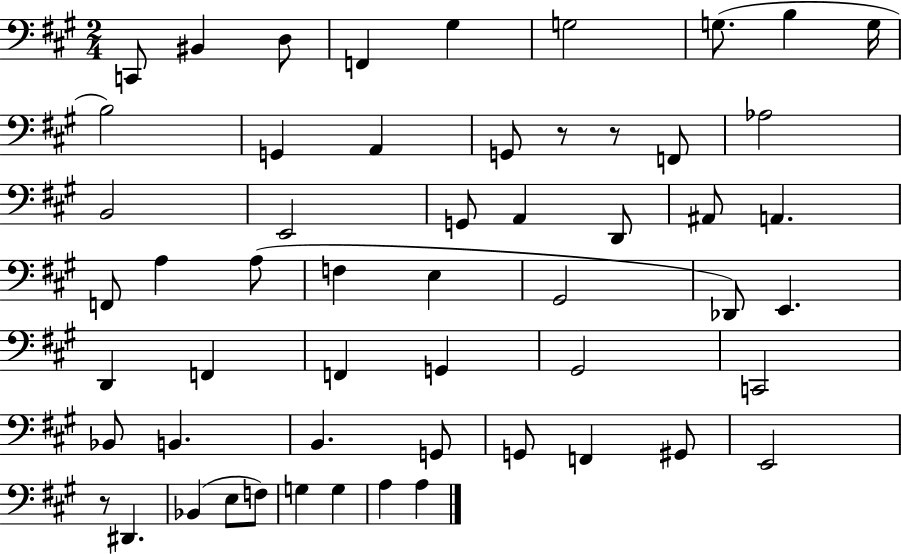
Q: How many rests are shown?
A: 3